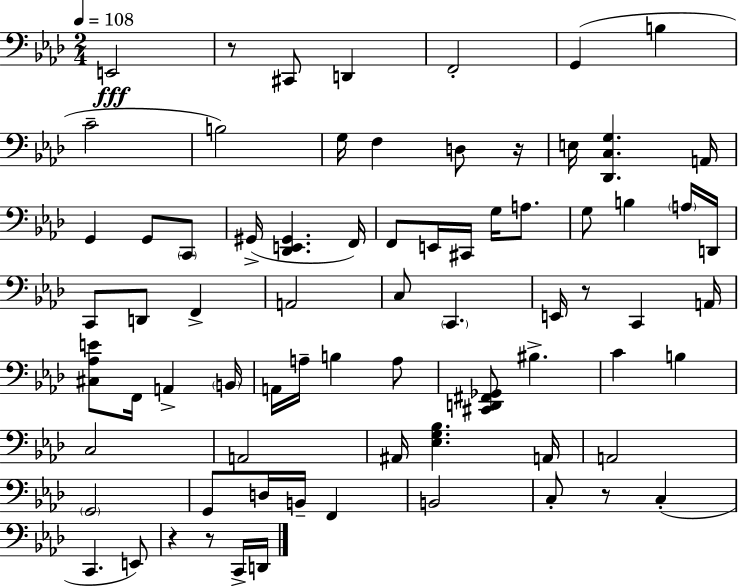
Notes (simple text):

E2/h R/e C#2/e D2/q F2/h G2/q B3/q C4/h B3/h G3/s F3/q D3/e R/s E3/s [Db2,C3,G3]/q. A2/s G2/q G2/e C2/e G#2/s [Db2,E2,G#2]/q. F2/s F2/e E2/s C#2/s G3/s A3/e. G3/e B3/q A3/s D2/s C2/e D2/e F2/q A2/h C3/e C2/q. E2/s R/e C2/q A2/s [C#3,Ab3,E4]/e F2/s A2/q B2/s A2/s A3/s B3/q A3/e [C#2,D2,F#2,Gb2]/e B#3/q. C4/q B3/q C3/h A2/h A#2/s [Eb3,G3,Bb3]/q. A2/s A2/h G2/h G2/e D3/s B2/s F2/q B2/h C3/e R/e C3/q C2/q. E2/e R/q R/e C2/s D2/s